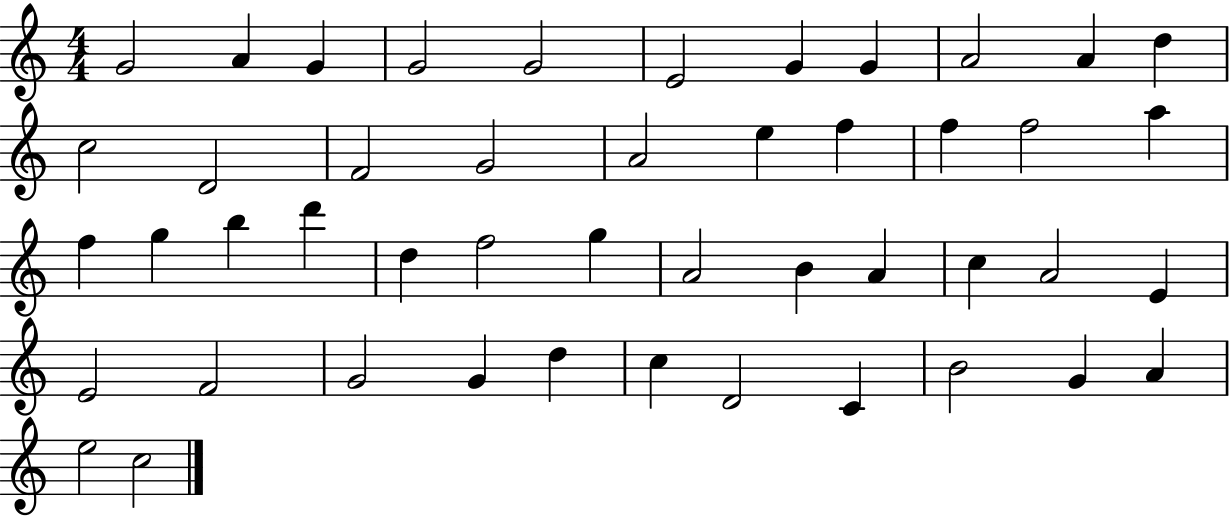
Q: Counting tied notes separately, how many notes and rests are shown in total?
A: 47